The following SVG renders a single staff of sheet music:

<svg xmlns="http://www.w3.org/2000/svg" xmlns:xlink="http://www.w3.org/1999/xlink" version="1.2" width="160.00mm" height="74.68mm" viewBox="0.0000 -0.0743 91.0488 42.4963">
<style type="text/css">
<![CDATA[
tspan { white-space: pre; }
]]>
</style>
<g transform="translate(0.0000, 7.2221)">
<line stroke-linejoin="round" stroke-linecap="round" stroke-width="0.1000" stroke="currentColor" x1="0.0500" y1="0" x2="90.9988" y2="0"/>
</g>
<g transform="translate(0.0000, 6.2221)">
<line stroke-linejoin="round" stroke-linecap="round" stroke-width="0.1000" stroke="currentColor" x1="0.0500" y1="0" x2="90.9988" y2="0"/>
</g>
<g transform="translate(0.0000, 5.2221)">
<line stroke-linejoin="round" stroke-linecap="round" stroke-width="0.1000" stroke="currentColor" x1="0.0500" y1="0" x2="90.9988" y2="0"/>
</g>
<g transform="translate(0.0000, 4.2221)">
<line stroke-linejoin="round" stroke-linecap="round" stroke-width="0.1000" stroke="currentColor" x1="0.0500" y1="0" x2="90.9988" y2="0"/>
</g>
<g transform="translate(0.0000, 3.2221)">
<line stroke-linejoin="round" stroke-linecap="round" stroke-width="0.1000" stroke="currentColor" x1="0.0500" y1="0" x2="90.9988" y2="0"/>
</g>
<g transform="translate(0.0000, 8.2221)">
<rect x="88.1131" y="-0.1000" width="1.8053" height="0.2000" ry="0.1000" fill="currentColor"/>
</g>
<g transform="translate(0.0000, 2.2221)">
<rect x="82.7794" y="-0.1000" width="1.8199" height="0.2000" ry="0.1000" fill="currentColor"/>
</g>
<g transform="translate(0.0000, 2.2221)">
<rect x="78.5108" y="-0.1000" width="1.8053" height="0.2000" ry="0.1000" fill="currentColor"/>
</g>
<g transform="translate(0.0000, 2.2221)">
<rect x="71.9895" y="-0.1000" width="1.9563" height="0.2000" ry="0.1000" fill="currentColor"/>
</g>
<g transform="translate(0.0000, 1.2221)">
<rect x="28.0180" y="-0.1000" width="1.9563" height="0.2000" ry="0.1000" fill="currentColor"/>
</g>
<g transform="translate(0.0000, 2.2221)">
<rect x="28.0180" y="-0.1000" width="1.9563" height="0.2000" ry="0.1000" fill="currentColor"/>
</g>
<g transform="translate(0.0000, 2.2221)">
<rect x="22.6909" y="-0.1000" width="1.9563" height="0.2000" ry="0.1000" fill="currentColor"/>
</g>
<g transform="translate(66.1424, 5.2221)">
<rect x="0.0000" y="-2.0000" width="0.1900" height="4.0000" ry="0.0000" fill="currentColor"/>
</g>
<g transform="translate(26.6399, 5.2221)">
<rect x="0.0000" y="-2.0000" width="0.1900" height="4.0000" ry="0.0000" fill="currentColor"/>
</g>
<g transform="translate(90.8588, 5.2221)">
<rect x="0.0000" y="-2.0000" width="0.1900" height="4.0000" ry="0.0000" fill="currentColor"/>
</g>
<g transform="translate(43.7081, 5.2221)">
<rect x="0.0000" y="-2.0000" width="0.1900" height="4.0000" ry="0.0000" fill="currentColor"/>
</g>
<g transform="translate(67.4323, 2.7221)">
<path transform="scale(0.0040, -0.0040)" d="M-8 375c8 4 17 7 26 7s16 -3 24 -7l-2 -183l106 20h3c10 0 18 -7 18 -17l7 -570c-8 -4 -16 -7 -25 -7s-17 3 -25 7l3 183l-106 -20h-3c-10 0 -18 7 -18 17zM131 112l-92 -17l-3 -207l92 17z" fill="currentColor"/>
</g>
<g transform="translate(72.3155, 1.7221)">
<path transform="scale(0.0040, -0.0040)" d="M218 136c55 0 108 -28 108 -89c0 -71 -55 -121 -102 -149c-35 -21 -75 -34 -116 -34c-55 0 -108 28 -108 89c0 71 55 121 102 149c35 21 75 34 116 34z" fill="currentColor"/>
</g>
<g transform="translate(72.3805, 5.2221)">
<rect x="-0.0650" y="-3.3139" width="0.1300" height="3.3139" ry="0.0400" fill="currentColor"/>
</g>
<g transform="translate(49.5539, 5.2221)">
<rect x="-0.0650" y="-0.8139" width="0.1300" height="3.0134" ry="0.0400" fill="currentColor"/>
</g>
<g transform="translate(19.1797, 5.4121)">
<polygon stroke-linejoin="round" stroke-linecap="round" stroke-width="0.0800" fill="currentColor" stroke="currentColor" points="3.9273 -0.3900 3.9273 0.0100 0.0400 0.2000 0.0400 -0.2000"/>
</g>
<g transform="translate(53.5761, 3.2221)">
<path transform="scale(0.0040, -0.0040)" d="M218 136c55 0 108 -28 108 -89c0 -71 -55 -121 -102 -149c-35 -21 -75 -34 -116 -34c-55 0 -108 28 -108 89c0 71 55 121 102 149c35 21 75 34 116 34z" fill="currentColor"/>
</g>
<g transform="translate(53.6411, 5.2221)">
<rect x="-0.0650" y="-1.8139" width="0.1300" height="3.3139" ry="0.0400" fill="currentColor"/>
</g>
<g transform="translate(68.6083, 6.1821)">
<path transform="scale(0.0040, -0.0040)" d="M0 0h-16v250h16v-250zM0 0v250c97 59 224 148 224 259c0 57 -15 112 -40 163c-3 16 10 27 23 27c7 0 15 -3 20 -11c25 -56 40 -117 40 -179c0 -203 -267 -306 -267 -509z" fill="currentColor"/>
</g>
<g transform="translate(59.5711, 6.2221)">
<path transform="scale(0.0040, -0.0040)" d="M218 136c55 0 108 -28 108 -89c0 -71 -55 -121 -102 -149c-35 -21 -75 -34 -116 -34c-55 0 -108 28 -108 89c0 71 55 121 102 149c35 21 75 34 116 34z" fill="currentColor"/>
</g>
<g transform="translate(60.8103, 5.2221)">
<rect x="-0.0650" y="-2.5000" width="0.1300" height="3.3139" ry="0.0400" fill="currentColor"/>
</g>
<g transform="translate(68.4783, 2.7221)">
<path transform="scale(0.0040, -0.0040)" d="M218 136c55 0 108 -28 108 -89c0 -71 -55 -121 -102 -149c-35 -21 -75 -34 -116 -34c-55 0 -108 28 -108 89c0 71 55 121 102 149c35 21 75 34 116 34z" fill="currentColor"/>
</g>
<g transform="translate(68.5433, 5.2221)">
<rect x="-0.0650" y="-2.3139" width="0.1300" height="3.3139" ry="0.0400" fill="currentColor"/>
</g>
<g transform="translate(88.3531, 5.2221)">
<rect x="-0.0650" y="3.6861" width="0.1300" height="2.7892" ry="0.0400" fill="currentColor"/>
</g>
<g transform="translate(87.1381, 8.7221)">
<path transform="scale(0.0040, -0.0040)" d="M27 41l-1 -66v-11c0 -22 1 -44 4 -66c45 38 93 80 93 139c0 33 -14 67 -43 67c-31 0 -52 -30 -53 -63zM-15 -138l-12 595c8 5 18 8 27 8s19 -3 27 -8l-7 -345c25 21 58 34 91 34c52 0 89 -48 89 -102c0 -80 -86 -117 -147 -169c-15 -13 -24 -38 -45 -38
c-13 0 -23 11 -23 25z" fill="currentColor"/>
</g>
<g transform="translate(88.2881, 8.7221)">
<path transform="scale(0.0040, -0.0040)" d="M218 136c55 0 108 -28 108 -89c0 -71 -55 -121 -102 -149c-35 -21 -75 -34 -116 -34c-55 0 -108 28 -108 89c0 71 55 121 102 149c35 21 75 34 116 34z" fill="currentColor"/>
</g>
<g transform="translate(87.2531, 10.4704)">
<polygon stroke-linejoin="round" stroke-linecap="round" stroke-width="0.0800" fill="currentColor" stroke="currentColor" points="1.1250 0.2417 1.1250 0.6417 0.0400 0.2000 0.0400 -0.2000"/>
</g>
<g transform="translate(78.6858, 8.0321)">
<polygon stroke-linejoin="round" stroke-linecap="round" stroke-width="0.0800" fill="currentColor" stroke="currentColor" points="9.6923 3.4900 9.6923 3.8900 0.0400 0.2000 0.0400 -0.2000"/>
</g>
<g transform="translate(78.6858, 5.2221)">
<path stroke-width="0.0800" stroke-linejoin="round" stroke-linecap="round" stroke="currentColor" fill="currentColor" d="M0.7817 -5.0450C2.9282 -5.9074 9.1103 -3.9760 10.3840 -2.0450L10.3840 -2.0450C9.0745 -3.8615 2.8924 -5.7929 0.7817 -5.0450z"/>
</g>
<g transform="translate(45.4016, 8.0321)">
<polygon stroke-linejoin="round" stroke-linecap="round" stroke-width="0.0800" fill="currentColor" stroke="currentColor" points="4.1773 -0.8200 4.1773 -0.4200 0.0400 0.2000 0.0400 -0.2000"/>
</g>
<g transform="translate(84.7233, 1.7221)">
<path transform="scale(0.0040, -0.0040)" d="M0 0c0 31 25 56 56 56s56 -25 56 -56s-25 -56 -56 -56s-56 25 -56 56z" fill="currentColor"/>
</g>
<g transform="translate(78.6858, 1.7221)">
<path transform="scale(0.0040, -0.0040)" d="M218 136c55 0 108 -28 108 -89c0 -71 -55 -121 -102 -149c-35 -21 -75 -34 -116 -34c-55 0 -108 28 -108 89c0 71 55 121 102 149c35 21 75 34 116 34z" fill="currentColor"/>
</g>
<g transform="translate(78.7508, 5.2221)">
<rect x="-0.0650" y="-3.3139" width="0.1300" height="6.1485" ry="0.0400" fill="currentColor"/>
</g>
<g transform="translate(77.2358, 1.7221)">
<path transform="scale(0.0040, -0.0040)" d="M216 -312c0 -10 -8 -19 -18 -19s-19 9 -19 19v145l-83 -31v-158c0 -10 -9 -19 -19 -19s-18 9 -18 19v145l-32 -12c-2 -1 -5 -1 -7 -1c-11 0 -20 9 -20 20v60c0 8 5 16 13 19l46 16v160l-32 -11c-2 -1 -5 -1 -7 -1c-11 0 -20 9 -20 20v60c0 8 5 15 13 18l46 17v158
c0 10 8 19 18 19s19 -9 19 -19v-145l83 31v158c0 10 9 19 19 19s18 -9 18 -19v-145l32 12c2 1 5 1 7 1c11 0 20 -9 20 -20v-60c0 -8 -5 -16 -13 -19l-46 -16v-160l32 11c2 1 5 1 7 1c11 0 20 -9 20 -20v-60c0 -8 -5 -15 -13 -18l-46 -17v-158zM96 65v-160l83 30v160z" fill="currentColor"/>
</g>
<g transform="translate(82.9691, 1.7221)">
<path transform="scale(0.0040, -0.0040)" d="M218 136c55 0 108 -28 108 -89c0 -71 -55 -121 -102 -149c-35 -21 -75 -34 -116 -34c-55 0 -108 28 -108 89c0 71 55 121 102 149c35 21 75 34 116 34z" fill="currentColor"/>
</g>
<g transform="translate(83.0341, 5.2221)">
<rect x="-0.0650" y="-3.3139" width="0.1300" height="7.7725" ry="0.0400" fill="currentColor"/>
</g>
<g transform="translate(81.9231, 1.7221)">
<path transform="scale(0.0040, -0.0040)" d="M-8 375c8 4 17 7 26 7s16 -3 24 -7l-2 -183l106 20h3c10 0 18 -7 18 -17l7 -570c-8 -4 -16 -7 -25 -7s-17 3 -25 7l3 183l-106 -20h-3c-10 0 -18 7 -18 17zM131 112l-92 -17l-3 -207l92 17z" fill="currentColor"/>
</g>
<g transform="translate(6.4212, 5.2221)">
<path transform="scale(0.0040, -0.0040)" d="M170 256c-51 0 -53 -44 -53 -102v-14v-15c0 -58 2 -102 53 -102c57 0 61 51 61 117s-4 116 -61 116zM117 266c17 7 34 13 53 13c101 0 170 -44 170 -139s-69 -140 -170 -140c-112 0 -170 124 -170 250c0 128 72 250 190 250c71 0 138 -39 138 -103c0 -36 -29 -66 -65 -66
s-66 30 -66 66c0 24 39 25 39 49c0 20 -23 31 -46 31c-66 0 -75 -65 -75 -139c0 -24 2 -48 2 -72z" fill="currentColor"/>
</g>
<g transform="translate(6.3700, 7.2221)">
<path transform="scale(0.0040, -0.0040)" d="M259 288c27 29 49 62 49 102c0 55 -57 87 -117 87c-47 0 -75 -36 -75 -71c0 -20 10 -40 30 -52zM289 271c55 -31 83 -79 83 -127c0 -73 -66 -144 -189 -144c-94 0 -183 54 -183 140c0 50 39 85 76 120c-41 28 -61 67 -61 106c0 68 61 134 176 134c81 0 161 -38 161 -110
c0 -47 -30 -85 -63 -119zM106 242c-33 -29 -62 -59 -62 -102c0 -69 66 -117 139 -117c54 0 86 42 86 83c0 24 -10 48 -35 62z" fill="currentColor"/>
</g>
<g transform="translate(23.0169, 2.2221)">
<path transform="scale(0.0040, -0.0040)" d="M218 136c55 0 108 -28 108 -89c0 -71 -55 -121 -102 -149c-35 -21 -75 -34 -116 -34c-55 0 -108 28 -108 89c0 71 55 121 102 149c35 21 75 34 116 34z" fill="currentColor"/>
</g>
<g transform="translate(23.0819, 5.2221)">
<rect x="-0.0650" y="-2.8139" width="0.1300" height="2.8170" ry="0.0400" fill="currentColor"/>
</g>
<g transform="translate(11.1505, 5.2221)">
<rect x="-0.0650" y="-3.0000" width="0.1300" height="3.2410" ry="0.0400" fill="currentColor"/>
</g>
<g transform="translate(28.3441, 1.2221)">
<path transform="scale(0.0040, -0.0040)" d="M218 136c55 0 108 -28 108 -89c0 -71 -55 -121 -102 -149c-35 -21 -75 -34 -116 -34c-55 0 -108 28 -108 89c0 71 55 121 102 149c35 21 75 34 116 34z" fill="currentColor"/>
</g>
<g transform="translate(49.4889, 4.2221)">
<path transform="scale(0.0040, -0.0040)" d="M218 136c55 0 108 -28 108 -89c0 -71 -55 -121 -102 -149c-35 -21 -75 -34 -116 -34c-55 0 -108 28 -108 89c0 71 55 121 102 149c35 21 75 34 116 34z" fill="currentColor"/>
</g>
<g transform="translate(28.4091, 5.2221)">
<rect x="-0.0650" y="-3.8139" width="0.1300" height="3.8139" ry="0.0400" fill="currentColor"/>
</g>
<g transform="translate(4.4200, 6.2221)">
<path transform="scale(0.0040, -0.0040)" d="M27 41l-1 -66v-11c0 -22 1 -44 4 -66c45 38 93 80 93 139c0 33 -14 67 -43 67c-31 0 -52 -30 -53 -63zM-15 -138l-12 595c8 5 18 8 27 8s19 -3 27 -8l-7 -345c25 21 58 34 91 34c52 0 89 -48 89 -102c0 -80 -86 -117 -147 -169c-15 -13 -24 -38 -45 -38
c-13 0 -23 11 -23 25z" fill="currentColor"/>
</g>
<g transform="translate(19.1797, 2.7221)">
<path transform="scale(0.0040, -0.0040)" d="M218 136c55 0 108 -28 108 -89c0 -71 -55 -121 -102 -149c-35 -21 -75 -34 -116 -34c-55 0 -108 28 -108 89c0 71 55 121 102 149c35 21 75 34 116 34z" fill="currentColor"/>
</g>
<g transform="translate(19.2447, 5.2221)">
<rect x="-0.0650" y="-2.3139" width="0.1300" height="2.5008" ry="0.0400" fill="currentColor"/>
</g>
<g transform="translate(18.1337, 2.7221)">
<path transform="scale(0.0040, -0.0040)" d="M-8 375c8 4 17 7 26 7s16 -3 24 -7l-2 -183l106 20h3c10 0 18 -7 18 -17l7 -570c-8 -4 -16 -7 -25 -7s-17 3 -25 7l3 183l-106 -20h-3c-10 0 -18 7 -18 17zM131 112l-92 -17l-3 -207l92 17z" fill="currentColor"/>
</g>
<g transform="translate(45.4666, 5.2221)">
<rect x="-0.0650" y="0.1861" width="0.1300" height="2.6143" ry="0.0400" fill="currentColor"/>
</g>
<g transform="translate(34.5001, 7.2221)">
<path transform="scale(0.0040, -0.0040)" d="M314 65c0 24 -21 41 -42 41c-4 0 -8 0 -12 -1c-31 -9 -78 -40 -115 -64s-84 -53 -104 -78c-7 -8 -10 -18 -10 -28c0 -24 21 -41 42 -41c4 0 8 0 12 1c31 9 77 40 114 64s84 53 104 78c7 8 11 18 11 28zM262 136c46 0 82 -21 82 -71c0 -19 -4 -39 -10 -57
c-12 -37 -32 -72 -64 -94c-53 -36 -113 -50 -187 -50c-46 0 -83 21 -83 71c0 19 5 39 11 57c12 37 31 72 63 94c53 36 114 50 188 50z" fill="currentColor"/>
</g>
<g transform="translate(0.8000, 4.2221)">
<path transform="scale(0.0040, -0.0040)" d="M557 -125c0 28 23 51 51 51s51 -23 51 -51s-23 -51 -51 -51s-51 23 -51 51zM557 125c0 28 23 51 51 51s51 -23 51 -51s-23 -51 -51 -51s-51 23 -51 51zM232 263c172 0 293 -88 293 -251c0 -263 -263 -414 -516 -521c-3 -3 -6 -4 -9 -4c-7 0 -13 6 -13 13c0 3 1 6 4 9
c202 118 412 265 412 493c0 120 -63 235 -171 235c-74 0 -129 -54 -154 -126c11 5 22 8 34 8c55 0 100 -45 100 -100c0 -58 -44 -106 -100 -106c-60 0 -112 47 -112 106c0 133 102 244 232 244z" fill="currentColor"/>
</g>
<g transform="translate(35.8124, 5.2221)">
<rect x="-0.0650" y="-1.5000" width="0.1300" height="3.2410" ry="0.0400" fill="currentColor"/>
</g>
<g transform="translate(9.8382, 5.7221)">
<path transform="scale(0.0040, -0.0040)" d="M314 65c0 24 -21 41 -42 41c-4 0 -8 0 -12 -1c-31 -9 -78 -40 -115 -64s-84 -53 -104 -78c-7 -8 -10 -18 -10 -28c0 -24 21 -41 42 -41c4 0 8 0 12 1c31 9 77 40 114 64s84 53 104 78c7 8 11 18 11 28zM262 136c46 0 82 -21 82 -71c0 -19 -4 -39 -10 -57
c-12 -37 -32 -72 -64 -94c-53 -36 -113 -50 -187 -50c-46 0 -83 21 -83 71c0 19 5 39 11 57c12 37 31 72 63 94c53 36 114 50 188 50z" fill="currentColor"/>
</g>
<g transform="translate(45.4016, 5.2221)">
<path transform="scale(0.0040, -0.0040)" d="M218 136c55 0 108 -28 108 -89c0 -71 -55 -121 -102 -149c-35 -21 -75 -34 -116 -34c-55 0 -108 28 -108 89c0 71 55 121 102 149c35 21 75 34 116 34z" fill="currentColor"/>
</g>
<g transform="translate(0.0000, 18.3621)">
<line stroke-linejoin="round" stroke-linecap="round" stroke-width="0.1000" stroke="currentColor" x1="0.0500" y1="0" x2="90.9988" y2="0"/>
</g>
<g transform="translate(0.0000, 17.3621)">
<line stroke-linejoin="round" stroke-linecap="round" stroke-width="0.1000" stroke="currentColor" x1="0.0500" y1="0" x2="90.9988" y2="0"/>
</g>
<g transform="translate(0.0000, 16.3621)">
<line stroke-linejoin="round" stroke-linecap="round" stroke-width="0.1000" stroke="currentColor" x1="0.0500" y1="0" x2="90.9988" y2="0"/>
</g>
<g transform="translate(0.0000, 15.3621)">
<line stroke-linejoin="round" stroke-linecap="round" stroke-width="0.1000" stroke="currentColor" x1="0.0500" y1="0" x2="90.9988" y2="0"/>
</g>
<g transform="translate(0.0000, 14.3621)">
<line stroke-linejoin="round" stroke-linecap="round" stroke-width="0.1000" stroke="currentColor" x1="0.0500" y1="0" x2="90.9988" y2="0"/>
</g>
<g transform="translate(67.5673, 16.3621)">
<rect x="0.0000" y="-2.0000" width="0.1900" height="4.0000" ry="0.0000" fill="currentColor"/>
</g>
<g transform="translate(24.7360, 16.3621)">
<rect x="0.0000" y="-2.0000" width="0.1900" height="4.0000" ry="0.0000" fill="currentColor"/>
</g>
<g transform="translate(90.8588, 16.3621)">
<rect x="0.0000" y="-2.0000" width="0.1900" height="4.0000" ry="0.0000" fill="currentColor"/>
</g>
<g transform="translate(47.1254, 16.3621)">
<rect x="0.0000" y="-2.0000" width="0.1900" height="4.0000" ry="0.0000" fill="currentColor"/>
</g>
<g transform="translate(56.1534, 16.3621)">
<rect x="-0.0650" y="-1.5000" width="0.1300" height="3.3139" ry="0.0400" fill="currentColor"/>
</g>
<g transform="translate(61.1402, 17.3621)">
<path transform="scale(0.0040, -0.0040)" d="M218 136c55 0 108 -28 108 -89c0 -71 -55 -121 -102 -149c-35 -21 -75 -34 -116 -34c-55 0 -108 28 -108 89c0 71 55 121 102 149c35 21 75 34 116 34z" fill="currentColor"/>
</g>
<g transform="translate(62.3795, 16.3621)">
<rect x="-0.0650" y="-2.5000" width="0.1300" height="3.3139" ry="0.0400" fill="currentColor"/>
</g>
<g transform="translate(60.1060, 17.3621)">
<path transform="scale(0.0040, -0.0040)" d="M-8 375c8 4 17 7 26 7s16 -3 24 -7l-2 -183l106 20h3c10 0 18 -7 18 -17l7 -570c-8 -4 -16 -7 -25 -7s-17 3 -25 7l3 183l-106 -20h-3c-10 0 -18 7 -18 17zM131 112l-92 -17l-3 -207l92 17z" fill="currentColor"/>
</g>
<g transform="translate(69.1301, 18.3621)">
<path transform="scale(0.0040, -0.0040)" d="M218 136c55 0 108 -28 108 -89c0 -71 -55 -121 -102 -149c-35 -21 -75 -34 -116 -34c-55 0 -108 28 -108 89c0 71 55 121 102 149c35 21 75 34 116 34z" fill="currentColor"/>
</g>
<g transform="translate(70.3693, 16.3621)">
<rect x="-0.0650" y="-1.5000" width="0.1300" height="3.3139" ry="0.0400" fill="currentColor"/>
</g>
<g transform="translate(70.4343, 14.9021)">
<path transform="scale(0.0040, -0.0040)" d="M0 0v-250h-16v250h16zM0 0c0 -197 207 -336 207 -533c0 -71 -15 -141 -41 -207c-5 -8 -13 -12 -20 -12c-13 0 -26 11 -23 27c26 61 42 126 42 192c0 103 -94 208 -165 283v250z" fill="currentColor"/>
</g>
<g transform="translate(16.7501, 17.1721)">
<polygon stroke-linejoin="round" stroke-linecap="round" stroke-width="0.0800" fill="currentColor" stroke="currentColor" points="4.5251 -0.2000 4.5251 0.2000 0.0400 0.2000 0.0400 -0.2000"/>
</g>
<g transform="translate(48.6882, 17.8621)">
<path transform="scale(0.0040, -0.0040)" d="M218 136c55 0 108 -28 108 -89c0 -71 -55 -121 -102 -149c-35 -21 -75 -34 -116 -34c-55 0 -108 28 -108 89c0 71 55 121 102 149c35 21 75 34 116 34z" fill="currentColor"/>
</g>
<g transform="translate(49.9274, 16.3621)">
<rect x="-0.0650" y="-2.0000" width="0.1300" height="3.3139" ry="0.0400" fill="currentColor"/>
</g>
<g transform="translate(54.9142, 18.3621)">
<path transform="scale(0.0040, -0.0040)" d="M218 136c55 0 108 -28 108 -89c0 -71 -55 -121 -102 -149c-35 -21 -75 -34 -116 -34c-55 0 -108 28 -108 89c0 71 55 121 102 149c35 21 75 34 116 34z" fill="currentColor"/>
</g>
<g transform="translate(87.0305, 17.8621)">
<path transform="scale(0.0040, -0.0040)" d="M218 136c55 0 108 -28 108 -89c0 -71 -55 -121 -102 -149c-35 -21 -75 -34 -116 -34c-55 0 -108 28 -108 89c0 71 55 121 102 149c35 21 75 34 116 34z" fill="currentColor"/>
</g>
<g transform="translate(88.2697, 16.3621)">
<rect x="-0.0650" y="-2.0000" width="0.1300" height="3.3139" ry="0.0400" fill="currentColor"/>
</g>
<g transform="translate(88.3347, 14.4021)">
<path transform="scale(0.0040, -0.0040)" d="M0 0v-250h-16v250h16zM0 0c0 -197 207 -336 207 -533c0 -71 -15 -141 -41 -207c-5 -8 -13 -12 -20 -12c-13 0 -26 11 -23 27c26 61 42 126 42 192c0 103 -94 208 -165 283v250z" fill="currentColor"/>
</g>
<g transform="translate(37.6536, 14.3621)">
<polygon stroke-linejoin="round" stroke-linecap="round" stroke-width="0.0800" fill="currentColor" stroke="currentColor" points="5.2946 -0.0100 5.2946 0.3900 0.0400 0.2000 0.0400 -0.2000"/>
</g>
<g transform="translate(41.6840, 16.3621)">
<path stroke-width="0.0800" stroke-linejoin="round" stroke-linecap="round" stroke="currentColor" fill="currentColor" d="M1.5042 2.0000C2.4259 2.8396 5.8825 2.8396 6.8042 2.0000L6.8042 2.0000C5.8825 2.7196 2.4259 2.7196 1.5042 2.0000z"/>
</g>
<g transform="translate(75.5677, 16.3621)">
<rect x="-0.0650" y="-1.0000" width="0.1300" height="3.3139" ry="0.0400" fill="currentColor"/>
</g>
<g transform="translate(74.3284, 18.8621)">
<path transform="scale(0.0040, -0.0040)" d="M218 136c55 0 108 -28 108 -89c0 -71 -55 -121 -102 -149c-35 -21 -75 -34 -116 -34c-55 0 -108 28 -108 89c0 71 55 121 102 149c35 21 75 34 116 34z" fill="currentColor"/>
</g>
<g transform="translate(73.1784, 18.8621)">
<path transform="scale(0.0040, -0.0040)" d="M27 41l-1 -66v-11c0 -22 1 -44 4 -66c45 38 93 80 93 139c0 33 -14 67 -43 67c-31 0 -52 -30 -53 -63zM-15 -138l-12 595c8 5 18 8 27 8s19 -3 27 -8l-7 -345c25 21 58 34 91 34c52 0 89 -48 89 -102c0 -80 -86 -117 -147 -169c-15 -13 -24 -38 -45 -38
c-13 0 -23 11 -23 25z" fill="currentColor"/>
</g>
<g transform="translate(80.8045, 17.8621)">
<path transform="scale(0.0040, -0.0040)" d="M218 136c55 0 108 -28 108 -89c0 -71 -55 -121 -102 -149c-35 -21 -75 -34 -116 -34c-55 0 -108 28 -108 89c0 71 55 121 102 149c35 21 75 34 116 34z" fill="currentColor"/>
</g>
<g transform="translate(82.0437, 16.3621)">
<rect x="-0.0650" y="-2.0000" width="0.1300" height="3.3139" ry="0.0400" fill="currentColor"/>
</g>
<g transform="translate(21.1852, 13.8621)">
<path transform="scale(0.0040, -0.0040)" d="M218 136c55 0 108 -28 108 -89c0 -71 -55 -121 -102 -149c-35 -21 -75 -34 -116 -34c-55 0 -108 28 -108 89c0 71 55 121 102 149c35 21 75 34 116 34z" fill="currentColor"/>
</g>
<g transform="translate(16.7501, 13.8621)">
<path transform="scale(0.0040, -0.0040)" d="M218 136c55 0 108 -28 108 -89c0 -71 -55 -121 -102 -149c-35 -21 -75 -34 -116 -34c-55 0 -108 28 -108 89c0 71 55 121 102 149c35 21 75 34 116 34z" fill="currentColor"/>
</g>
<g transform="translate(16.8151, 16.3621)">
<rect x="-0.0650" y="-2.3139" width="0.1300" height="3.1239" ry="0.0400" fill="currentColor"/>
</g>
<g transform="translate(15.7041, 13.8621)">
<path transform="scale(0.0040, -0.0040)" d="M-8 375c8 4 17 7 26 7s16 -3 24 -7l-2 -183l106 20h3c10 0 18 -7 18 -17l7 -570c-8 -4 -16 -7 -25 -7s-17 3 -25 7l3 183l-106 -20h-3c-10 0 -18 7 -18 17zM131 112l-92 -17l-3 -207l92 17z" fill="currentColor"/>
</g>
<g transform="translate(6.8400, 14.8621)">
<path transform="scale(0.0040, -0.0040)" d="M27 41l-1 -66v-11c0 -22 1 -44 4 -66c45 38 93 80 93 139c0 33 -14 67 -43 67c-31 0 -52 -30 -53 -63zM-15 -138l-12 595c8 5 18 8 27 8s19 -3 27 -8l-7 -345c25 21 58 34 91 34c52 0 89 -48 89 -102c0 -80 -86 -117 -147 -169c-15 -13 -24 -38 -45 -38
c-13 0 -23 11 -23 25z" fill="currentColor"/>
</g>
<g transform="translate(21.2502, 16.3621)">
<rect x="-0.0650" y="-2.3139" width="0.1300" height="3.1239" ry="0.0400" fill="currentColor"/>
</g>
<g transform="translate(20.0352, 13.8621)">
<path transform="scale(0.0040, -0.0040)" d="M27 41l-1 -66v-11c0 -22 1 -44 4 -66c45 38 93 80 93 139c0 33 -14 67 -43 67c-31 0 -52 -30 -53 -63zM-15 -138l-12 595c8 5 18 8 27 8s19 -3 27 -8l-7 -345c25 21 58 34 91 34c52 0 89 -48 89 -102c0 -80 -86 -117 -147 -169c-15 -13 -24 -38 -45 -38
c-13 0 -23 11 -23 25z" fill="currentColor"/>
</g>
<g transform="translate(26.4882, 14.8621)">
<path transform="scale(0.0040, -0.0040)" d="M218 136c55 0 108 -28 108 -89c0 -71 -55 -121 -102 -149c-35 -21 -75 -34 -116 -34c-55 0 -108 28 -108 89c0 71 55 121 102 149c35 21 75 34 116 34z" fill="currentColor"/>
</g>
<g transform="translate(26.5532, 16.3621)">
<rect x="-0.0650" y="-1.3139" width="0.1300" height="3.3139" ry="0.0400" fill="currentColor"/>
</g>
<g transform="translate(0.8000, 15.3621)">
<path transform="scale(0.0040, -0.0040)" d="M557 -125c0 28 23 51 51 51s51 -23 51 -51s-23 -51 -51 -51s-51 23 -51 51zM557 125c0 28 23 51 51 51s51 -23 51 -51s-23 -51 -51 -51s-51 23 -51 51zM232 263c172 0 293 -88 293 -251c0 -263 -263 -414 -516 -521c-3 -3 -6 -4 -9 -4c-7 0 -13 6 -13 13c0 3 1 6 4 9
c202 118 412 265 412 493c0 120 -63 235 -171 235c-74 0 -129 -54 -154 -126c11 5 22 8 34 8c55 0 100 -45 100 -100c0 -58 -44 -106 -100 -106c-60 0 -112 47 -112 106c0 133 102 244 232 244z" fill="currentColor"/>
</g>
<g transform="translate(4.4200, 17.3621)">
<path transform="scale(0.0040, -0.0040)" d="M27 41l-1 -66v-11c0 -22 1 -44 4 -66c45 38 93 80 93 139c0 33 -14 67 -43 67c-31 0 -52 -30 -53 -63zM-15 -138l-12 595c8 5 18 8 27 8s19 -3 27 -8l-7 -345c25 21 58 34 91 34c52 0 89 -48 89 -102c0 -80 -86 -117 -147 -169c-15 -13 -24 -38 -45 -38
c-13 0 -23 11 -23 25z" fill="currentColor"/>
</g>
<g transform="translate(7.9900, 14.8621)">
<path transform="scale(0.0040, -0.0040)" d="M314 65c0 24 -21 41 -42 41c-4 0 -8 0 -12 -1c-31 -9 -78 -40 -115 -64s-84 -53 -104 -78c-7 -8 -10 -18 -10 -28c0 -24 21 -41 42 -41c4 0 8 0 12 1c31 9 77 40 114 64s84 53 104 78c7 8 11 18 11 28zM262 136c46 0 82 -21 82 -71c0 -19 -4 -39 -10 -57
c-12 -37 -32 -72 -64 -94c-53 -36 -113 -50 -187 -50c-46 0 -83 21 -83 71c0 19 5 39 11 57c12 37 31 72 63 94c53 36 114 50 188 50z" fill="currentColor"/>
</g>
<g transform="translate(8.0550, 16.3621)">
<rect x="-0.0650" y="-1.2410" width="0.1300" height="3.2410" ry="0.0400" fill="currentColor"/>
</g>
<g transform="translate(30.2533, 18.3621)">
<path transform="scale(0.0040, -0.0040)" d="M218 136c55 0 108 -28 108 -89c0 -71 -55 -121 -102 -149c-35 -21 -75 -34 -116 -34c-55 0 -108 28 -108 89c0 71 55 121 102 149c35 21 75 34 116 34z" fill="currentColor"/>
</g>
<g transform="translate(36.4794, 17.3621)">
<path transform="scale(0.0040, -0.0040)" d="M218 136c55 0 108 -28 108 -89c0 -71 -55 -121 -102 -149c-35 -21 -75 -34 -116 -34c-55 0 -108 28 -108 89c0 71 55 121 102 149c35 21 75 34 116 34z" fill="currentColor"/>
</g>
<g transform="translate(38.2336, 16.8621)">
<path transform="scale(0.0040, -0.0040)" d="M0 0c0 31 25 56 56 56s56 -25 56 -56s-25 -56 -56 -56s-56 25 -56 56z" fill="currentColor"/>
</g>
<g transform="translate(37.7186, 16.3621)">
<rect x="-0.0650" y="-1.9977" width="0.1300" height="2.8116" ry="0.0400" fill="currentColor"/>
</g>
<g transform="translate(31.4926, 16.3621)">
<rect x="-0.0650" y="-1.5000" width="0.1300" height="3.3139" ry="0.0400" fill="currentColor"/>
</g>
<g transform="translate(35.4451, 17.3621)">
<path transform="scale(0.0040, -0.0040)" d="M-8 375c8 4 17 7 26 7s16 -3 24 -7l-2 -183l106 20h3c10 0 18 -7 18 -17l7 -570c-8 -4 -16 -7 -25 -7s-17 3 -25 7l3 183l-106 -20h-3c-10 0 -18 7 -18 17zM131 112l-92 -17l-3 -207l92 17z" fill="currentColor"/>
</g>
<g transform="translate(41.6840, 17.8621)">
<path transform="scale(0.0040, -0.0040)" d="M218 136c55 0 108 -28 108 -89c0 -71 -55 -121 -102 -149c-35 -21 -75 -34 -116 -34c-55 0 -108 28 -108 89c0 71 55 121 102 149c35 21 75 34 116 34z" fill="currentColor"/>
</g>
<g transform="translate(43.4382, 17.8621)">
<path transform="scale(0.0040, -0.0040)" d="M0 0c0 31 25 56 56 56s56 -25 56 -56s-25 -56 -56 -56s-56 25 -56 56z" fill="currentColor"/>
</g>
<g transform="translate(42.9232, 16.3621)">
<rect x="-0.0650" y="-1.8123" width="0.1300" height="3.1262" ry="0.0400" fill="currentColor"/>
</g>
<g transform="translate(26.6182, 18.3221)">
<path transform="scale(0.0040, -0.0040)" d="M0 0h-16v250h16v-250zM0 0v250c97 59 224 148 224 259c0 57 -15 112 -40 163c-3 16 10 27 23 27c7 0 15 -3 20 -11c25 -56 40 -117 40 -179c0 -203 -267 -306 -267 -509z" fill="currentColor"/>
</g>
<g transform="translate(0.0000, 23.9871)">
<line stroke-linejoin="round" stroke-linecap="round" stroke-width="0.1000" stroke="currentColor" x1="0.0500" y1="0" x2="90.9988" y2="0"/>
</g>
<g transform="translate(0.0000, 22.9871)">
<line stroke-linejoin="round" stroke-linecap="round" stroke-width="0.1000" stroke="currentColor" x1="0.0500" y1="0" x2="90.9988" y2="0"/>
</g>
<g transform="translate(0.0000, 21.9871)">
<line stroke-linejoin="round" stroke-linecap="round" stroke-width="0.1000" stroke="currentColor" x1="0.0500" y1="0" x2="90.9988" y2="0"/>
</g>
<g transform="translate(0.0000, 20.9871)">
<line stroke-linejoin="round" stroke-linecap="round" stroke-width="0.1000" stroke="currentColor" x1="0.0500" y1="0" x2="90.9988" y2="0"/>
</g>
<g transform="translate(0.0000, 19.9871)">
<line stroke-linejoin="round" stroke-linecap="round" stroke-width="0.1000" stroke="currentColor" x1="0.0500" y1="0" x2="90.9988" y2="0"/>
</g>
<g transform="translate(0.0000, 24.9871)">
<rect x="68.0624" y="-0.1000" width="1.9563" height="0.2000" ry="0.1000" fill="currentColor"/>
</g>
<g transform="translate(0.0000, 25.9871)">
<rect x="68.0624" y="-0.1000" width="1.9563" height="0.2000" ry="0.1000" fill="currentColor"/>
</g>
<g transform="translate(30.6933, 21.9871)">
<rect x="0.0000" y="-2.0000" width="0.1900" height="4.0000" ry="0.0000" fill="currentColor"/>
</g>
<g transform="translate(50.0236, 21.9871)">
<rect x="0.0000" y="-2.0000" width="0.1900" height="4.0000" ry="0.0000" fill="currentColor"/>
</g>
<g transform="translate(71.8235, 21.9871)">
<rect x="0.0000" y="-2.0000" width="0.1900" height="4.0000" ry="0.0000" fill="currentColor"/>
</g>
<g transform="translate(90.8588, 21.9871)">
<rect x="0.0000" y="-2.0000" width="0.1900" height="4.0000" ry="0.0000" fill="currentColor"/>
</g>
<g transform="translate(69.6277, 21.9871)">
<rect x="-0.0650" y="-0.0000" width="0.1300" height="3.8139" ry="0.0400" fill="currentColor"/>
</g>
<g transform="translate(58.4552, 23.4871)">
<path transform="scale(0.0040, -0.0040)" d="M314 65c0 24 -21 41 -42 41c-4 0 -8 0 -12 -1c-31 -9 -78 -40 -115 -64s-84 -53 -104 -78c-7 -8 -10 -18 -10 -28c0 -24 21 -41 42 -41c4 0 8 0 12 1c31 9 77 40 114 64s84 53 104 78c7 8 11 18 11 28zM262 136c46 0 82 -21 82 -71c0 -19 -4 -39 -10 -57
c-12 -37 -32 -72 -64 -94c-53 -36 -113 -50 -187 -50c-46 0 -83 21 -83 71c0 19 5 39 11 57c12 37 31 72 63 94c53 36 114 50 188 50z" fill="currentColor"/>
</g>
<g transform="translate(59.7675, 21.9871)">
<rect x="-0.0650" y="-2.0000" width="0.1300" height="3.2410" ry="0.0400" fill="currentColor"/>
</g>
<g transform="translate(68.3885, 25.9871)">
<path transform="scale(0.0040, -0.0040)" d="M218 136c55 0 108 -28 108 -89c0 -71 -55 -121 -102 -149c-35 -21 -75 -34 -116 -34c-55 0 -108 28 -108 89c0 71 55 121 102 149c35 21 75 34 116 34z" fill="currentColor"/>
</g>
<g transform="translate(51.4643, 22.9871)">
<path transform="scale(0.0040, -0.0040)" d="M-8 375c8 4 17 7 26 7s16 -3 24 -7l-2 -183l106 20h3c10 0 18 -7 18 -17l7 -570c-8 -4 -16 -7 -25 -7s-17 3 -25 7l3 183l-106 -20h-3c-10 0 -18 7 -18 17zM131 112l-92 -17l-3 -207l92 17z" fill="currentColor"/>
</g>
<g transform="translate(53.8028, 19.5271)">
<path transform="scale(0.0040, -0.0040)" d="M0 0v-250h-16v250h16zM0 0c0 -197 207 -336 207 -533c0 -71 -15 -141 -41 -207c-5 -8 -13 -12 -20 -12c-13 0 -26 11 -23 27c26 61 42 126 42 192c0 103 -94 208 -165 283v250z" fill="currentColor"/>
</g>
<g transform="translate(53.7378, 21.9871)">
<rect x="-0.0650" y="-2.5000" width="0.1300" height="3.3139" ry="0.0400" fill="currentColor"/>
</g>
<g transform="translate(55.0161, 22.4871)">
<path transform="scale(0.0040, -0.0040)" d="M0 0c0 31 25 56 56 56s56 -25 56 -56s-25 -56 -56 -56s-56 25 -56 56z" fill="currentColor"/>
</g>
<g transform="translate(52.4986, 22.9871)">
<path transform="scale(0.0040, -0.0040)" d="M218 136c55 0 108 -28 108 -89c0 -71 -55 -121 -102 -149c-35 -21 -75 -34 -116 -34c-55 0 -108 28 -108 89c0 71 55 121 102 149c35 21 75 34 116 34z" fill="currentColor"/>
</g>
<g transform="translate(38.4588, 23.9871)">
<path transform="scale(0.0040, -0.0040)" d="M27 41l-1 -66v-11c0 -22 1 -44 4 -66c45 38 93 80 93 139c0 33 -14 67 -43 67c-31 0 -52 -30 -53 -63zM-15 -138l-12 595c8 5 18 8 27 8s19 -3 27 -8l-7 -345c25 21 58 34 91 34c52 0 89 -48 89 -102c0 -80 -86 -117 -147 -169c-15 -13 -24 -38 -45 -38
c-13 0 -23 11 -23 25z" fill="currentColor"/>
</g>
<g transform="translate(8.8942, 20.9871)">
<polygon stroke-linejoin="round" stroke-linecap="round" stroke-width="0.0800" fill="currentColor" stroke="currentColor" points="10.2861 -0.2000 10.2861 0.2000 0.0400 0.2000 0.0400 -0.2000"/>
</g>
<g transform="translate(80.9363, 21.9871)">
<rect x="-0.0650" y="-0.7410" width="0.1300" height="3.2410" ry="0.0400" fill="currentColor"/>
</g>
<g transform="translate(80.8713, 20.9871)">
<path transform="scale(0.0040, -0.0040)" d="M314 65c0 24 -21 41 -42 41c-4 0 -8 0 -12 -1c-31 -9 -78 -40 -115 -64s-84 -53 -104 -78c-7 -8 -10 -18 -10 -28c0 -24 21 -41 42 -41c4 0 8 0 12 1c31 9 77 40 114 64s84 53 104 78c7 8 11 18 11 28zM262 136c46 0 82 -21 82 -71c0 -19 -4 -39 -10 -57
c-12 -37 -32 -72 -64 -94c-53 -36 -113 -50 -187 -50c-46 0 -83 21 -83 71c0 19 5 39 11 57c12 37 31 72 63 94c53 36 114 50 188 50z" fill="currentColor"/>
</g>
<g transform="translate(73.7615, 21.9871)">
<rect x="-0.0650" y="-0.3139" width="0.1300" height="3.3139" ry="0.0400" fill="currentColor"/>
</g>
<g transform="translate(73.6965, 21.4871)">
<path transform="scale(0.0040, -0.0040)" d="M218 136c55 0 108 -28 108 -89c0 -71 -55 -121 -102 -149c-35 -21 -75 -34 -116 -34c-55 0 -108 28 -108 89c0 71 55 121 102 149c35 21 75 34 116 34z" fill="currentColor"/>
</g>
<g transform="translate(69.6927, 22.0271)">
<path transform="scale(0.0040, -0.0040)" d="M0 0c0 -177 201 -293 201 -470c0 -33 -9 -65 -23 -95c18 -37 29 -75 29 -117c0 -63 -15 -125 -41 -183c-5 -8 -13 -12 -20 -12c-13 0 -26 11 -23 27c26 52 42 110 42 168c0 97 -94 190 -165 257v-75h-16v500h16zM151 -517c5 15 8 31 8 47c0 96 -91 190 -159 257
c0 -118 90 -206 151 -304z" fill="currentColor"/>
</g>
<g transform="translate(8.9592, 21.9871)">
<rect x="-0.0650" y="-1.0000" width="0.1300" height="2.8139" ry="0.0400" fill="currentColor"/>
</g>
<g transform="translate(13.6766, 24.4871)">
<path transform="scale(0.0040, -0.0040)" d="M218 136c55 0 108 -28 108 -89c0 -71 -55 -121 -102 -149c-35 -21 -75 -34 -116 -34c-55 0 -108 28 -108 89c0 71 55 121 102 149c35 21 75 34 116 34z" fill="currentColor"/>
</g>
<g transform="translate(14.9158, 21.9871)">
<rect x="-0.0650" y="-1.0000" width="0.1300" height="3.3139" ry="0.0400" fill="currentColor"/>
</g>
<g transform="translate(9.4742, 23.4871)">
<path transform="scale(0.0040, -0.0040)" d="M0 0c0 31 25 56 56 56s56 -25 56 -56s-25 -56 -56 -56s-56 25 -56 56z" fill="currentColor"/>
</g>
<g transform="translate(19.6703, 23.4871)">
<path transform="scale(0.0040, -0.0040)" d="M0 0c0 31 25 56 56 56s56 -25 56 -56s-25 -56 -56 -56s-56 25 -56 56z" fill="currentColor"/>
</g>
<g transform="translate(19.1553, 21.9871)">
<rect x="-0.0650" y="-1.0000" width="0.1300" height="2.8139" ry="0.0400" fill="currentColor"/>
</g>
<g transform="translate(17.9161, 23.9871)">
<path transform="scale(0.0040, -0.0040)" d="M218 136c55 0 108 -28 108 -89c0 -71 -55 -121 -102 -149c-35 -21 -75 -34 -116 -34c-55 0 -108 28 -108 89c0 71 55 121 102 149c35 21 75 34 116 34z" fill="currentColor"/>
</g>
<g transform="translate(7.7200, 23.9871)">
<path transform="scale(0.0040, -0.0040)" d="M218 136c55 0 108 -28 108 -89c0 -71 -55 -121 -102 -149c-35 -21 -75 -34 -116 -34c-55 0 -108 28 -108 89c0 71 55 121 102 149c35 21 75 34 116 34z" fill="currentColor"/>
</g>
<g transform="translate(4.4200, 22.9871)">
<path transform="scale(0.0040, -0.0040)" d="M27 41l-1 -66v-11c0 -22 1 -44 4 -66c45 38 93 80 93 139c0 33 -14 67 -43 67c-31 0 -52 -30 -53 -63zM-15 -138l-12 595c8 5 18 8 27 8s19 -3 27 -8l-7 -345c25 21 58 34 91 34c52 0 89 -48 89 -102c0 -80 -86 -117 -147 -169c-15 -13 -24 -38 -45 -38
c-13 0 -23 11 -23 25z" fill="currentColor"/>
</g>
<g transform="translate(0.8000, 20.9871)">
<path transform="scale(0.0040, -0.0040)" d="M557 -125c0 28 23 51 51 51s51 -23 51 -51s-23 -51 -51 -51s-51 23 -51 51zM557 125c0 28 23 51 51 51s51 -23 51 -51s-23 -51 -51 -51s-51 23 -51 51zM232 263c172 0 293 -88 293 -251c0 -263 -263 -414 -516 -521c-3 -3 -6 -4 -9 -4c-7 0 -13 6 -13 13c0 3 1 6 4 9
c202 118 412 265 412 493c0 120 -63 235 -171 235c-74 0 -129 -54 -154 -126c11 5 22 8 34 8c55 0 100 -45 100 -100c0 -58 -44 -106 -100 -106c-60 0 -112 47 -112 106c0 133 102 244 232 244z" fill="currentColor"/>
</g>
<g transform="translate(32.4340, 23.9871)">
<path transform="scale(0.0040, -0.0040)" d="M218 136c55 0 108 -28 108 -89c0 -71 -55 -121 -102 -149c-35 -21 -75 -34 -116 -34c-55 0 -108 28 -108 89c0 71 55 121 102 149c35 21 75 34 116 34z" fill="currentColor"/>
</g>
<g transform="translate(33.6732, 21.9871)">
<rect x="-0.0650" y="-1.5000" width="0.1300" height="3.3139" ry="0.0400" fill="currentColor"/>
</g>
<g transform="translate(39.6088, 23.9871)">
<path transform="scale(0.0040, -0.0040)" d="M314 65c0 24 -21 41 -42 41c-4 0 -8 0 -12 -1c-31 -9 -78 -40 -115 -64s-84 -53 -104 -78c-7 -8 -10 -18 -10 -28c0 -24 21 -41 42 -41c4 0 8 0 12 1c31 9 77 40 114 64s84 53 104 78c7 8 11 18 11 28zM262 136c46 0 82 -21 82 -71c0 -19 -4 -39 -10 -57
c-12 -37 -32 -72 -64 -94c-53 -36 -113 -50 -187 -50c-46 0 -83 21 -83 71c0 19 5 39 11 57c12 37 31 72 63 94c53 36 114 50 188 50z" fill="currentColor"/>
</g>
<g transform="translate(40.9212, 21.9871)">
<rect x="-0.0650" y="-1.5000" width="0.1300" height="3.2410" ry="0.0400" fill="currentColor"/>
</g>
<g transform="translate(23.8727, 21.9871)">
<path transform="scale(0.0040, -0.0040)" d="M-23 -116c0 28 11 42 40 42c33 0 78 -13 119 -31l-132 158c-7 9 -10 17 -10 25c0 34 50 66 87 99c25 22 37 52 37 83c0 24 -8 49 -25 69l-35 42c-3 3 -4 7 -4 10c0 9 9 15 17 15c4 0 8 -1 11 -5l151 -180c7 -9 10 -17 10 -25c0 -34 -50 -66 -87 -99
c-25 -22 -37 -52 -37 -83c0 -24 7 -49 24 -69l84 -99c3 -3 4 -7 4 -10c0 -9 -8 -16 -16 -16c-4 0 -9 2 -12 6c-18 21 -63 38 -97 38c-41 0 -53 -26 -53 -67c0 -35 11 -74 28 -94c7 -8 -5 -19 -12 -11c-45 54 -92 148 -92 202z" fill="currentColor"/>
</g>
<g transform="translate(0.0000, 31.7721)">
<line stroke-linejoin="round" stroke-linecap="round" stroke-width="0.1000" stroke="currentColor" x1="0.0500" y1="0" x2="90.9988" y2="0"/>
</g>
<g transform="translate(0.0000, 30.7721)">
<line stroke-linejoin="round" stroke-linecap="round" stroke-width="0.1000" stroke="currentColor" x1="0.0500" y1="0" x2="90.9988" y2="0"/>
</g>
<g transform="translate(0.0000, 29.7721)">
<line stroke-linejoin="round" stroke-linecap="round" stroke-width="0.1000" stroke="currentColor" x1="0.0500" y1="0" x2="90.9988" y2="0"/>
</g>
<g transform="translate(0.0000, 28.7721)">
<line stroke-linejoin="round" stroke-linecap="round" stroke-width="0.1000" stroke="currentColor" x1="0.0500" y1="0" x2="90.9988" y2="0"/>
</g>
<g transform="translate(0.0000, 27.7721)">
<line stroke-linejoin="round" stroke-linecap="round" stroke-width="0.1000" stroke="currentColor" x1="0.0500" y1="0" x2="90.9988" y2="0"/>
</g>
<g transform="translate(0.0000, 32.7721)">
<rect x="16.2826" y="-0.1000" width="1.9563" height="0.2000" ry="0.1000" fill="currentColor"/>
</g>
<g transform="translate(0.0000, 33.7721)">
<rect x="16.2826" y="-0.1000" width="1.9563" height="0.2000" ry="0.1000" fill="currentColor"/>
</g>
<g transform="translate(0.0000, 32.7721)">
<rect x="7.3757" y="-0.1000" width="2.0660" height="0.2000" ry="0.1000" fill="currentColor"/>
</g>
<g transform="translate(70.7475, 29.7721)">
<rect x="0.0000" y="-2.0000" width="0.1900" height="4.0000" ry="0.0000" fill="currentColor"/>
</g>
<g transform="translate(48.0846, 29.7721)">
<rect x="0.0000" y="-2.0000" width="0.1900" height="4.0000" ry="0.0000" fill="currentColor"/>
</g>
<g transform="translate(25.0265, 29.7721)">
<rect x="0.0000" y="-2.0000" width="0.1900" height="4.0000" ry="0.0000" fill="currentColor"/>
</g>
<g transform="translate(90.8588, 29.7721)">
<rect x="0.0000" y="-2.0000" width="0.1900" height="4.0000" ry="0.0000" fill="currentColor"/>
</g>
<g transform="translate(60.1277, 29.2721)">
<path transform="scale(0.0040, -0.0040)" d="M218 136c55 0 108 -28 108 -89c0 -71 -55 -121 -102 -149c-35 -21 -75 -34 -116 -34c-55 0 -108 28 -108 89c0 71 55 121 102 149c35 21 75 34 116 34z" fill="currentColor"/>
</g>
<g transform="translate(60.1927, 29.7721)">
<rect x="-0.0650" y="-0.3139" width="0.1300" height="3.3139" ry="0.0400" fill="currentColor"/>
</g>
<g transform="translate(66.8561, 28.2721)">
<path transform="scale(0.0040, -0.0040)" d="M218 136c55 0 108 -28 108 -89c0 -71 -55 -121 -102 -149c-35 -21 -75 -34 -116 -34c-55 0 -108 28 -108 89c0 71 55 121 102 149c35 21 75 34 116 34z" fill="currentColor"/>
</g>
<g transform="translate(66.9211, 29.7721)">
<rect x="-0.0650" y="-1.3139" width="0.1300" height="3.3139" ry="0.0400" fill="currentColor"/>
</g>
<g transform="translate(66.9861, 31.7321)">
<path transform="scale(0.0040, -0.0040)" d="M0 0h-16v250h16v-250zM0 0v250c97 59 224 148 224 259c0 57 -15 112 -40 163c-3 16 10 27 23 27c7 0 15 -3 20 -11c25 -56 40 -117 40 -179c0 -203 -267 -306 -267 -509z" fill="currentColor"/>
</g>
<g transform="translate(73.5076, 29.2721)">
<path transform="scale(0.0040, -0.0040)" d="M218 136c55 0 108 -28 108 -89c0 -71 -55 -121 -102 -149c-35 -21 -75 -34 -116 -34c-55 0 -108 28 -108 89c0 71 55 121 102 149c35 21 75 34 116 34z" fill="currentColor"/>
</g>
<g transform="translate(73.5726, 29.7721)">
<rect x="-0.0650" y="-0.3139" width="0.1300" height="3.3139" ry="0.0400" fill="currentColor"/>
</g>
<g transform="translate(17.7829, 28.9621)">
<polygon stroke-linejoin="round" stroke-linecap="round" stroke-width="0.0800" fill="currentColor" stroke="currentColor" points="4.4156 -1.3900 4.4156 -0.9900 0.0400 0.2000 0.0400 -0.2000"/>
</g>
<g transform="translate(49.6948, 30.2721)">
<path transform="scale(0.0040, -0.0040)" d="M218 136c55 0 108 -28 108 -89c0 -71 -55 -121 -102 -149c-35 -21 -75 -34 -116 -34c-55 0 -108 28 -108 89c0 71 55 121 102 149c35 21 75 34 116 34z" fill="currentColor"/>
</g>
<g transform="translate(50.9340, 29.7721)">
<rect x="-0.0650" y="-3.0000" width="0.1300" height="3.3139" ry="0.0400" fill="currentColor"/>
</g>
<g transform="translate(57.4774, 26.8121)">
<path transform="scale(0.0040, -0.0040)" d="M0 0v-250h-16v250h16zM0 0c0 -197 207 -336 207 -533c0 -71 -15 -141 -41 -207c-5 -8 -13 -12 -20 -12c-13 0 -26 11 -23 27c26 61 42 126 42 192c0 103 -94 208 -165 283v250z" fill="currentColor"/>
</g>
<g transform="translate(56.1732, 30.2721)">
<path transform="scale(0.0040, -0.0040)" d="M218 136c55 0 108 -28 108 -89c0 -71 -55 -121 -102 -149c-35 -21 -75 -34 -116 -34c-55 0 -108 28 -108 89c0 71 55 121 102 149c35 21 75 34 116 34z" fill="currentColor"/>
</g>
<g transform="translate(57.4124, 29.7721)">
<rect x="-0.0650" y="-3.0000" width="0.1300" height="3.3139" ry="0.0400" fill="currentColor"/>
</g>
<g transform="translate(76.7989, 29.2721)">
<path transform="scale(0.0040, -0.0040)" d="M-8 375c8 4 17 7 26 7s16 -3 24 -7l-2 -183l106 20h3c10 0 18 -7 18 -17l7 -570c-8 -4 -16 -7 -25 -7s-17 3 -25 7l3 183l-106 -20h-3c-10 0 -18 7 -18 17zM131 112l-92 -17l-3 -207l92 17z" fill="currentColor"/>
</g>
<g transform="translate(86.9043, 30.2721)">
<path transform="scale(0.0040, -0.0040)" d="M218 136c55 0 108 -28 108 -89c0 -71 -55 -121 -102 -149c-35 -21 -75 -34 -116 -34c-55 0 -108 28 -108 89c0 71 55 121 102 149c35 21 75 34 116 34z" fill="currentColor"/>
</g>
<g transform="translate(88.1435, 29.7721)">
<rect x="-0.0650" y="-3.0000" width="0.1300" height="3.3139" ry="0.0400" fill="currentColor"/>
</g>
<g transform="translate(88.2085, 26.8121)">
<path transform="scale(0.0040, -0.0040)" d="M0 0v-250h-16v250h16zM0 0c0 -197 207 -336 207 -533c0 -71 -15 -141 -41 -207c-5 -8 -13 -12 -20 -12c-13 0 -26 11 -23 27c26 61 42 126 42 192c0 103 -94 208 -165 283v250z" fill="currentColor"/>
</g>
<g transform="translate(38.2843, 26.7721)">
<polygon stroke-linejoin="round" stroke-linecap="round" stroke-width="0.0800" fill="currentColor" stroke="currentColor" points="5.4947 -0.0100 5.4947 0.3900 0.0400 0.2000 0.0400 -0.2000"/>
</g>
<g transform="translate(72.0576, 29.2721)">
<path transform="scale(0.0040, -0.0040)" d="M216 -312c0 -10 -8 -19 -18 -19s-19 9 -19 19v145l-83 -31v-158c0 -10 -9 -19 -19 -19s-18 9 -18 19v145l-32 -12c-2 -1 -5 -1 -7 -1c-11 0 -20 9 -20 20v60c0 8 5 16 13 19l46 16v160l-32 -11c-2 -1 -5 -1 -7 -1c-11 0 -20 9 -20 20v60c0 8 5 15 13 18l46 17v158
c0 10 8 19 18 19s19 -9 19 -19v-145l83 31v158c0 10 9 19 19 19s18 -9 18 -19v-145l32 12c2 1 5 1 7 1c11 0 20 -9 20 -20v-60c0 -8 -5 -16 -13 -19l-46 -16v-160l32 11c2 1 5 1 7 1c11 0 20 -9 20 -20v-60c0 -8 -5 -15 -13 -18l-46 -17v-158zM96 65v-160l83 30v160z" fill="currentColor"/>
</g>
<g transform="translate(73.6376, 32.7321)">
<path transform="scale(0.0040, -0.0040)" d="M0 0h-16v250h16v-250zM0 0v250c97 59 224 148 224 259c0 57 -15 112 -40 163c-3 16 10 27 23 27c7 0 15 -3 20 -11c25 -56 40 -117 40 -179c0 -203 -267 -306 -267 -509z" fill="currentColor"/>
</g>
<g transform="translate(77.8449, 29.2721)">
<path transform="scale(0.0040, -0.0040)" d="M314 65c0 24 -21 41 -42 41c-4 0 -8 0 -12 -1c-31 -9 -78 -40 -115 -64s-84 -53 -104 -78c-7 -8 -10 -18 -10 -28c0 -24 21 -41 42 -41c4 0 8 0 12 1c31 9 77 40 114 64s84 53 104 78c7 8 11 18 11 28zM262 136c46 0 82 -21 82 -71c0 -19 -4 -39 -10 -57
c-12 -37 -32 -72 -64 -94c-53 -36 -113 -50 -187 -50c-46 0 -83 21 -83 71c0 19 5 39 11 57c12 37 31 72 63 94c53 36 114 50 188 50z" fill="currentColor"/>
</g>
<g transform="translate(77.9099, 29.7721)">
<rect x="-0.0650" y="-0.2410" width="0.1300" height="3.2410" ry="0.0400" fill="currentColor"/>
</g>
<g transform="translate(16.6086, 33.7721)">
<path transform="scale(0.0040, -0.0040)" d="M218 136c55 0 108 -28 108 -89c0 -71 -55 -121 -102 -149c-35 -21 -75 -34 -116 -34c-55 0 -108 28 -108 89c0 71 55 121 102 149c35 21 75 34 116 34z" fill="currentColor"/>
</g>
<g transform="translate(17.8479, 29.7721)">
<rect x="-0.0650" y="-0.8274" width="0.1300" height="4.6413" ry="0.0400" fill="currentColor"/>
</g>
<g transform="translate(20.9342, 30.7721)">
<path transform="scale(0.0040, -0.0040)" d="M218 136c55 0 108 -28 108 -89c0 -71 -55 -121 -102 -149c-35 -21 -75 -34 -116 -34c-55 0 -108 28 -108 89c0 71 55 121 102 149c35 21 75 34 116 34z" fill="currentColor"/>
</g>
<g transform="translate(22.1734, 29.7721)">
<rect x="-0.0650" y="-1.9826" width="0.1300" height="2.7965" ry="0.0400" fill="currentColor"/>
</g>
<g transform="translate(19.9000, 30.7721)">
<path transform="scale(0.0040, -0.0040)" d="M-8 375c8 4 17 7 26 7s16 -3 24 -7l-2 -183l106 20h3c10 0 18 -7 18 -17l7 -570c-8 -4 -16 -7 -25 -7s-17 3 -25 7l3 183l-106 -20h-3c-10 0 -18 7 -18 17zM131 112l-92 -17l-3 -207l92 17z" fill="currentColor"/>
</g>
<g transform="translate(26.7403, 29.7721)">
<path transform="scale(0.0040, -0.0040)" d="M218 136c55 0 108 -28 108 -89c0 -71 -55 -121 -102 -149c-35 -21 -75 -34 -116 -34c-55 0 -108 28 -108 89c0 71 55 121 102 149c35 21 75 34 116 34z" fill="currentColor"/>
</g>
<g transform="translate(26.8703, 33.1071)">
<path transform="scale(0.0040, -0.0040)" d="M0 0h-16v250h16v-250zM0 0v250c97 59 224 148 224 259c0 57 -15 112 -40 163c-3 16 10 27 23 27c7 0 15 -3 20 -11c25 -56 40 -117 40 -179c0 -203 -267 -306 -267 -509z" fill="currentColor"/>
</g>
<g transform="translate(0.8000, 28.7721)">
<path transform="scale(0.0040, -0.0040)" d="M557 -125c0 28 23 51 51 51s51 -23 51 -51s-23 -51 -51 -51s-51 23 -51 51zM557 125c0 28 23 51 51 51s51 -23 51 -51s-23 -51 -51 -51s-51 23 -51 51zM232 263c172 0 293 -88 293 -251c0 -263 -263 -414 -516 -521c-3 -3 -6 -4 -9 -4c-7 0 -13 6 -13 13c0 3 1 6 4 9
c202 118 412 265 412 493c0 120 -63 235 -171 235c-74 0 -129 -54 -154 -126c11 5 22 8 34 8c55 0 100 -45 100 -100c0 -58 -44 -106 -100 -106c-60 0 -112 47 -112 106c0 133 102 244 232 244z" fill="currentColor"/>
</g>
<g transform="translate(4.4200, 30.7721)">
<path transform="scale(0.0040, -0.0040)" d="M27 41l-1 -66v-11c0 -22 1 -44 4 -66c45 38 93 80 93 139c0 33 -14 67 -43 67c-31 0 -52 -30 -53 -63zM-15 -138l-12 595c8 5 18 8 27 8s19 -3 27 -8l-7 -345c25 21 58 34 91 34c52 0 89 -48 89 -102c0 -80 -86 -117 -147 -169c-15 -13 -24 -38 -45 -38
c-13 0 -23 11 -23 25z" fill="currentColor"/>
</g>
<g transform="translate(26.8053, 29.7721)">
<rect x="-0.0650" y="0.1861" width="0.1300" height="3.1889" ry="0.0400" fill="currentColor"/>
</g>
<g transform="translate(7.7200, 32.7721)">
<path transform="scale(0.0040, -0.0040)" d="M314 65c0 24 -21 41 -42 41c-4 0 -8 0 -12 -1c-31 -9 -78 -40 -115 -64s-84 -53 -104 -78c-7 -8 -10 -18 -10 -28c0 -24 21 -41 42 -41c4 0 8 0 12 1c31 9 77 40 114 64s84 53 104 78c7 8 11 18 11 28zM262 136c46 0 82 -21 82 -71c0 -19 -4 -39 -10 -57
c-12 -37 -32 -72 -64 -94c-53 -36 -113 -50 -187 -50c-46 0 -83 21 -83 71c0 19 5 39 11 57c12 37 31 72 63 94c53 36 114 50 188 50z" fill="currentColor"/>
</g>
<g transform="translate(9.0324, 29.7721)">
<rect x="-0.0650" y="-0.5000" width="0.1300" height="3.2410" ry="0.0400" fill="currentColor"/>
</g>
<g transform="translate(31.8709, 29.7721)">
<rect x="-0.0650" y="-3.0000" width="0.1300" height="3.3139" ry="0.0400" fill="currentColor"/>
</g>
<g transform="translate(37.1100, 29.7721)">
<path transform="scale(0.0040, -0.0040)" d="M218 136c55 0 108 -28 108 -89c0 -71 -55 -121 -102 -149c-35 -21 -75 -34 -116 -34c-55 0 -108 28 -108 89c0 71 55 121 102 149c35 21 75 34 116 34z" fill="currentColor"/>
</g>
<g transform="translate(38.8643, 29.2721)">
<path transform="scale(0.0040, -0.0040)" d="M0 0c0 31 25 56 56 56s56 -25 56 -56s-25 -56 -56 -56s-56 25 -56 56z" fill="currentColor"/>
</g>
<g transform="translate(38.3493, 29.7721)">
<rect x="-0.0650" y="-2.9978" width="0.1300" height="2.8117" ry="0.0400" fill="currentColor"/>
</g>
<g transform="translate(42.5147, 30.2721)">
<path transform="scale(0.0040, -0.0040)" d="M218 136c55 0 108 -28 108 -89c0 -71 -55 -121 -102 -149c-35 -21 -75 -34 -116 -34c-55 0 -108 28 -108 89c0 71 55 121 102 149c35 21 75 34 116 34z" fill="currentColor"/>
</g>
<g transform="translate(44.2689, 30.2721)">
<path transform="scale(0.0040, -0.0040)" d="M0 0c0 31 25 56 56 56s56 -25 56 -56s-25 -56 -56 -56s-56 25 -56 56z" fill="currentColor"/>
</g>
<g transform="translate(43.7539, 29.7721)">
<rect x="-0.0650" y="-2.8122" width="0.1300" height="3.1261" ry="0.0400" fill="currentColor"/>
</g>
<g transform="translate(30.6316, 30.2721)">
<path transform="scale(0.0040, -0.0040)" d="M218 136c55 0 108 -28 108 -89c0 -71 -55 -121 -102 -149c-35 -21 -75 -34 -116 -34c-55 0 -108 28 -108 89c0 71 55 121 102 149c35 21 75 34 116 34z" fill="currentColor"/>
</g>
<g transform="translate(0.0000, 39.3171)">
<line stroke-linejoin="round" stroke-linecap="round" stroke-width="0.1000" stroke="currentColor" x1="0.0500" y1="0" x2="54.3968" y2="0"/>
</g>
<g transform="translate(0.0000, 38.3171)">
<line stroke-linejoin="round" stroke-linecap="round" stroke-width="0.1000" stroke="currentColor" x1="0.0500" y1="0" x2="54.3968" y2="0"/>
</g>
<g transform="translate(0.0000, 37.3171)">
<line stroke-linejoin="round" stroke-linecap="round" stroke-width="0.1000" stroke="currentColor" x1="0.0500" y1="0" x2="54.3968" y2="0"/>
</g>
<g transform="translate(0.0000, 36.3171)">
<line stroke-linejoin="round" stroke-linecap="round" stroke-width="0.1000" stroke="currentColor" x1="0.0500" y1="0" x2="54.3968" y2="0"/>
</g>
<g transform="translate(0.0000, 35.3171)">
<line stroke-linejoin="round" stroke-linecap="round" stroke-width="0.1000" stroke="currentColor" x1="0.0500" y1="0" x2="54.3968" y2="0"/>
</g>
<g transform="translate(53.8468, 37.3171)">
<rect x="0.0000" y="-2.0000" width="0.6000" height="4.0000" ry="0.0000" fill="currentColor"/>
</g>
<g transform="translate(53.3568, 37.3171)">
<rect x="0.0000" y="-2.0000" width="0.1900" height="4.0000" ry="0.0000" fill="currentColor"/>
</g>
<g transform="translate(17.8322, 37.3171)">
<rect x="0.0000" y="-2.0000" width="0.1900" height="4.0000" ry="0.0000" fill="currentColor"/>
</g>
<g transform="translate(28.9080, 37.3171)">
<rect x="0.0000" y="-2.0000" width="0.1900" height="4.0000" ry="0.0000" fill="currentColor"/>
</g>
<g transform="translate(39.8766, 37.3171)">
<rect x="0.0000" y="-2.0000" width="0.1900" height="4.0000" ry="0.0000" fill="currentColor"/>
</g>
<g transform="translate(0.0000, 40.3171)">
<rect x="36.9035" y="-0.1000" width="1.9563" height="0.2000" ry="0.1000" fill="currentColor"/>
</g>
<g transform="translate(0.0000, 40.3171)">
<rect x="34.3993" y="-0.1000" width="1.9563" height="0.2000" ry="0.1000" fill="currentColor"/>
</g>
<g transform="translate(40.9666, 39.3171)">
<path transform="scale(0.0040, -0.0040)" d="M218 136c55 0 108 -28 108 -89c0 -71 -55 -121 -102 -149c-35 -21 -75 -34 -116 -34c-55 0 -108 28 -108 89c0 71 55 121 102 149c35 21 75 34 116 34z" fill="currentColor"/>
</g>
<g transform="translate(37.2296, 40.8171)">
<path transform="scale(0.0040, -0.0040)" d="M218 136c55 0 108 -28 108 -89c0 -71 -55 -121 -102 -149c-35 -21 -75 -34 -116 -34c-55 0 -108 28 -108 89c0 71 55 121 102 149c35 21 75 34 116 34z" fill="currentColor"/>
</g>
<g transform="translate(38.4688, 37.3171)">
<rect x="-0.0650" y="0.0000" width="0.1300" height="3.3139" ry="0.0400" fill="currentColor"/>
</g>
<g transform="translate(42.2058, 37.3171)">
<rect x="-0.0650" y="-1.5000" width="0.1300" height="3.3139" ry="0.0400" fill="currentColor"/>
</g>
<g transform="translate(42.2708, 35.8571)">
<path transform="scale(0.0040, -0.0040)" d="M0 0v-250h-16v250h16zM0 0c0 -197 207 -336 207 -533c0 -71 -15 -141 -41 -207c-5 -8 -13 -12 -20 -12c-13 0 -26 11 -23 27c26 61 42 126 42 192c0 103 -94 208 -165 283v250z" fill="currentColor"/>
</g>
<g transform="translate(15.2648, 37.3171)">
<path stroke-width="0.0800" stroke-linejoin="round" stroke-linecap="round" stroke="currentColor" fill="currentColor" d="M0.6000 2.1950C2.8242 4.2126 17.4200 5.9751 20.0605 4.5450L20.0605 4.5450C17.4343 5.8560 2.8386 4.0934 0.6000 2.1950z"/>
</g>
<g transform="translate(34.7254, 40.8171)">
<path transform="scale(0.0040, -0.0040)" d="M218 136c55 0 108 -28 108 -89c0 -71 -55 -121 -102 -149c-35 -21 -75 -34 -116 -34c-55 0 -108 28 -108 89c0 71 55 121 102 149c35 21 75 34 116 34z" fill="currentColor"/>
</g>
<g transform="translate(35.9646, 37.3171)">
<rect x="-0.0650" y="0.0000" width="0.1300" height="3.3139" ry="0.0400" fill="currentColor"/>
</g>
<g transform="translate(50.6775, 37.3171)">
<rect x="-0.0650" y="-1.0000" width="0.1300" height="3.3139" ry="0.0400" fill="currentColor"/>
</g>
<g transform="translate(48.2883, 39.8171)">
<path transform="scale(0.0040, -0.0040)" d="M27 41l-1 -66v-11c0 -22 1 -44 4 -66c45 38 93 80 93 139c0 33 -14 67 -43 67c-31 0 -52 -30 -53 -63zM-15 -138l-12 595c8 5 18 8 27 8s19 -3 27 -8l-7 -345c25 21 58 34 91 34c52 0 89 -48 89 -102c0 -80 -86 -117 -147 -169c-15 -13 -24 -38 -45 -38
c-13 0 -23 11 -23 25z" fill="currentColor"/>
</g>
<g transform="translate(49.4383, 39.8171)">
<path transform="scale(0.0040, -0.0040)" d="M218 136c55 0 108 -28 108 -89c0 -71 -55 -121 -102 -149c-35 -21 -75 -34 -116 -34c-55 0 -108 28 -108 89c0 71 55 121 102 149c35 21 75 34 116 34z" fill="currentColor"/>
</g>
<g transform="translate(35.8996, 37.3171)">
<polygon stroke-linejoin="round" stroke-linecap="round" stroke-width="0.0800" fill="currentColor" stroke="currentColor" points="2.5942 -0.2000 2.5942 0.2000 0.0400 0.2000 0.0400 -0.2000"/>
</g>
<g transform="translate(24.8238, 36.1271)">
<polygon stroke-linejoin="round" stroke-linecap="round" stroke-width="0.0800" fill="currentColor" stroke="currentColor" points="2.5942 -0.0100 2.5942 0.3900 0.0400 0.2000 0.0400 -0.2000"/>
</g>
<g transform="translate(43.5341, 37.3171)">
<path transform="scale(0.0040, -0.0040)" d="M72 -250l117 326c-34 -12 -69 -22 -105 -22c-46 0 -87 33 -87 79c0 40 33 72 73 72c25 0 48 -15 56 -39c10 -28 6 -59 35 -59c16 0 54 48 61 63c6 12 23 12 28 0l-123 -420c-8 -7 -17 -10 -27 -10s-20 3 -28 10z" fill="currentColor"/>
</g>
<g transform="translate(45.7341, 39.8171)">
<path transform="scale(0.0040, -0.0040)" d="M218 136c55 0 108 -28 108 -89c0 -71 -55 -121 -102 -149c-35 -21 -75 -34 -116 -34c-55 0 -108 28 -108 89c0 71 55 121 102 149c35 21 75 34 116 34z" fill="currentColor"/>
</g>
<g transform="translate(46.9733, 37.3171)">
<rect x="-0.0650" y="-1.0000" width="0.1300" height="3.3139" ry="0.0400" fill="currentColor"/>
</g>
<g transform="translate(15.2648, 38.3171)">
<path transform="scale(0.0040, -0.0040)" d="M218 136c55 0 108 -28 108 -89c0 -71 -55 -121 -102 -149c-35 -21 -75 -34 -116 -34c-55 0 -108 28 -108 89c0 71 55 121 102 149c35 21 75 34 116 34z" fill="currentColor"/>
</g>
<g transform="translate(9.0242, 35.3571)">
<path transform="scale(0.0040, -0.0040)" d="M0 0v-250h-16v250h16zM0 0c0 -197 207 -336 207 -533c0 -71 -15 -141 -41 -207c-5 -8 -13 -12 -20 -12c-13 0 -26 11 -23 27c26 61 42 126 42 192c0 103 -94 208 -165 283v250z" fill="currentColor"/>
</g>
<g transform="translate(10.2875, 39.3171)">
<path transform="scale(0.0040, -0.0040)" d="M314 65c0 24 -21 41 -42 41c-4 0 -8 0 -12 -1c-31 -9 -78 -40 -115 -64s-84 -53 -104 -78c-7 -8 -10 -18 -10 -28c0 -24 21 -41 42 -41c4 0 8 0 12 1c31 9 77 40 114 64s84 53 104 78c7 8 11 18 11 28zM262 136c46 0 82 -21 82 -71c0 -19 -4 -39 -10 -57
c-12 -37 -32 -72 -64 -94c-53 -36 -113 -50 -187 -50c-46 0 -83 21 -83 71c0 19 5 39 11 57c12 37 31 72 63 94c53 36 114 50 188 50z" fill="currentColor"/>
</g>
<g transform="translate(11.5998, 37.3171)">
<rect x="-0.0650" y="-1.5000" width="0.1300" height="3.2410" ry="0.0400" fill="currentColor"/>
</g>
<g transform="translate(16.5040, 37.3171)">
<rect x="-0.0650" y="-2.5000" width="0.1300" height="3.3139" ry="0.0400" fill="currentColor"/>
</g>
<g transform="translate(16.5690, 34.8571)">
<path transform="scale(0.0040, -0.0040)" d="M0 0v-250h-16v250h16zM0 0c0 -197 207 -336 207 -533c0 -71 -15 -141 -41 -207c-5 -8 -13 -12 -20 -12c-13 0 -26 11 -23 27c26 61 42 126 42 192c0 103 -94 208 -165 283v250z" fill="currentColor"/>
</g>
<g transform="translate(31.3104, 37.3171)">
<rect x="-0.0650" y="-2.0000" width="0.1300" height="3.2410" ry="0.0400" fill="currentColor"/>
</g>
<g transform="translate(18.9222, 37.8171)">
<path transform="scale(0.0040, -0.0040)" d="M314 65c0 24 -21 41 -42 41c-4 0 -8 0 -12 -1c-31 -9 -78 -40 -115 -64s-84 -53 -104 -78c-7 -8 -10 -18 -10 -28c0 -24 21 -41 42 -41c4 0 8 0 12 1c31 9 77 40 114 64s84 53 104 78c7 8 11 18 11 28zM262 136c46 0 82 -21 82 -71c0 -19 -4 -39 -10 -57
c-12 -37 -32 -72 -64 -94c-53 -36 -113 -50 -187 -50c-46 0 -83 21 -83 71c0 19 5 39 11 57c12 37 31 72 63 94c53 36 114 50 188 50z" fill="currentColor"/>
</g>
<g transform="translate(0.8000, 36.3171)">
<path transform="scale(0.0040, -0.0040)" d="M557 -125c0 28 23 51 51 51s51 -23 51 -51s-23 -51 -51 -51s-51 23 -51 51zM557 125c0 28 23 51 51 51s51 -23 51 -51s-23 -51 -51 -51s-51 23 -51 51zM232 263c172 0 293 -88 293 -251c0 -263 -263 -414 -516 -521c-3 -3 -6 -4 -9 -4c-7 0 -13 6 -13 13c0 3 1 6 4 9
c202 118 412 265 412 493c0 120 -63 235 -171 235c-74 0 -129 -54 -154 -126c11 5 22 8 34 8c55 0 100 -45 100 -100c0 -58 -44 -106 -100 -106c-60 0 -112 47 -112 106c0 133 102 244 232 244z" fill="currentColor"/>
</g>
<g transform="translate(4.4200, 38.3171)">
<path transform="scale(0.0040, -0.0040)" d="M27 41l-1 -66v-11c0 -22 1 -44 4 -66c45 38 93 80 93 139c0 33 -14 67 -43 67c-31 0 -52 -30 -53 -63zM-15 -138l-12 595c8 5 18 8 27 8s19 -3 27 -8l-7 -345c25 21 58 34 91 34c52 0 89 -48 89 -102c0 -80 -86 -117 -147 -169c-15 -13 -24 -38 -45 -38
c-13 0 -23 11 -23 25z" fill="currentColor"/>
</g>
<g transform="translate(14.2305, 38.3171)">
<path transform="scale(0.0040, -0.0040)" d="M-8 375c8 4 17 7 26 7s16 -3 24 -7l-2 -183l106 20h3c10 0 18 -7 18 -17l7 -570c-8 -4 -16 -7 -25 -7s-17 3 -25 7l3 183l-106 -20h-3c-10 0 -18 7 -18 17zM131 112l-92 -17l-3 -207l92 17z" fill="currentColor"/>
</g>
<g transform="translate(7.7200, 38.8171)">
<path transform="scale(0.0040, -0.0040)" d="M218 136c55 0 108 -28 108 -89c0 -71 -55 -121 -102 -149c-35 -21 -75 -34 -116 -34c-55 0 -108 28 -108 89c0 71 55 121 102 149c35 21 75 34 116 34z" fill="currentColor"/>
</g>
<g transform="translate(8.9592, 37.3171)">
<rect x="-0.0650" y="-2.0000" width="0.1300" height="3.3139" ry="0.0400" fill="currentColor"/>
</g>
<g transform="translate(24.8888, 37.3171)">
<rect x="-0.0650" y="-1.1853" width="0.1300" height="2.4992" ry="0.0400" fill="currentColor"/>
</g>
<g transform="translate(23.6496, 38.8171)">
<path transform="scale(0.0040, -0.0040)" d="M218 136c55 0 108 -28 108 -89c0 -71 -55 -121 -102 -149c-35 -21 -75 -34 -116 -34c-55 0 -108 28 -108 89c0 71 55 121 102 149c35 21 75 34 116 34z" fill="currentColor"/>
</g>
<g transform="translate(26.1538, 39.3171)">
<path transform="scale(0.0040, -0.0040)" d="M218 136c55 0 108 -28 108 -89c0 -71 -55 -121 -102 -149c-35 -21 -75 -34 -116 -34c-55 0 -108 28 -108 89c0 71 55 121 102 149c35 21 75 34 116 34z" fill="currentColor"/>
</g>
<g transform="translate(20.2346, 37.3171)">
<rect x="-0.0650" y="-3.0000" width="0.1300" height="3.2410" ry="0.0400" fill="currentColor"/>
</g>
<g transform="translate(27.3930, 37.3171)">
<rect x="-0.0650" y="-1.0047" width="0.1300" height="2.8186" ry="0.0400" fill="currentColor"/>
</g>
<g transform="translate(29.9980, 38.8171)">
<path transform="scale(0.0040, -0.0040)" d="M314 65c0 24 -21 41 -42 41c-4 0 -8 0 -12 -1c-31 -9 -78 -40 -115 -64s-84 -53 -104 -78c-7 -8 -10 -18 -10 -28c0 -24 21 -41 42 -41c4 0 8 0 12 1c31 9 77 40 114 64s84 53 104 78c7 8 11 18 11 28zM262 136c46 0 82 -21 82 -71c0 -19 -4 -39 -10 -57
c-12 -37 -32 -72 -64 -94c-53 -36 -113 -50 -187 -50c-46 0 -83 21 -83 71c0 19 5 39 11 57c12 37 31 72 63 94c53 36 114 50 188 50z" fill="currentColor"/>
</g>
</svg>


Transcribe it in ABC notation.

X:1
T:
M:6/8
L:1/8
K:F clef=bass
C,4 =B, C | E2 G,,4 | D, F, A,2 B,,2 | =B, D2 (^D =D3/2 _D,,/2) |
_G,4 =B, _B, | G, G,,2 =B,,3/2 A,,3/2- | A,,2 G,,2 =B,,2 | G,, _F,,2 A,,2 A,, |
G,,3/2 F,, G,,3/2 z2 | G,,2 _G,,4 | =B,,3/2 A,,4 C,,/2 | E,2 F,4 |
E,,4 C,, =B,, | D, C,2 D,3/2 C,3/2 | C,2 C, E,2 G, | ^E, =E,4 C, |
A,, G,,4 (=B,, | C,4 A,, G,, | A,,4 D,,) D,, | G,, z F,,2 _F,,2 |]